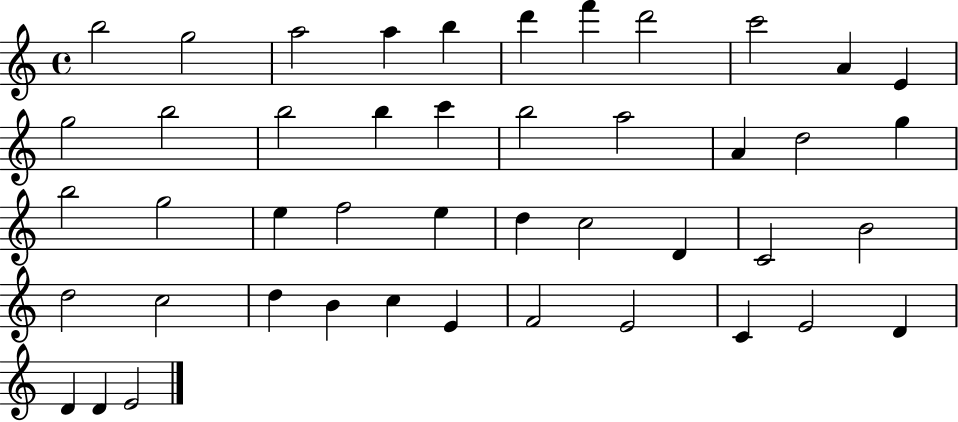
B5/h G5/h A5/h A5/q B5/q D6/q F6/q D6/h C6/h A4/q E4/q G5/h B5/h B5/h B5/q C6/q B5/h A5/h A4/q D5/h G5/q B5/h G5/h E5/q F5/h E5/q D5/q C5/h D4/q C4/h B4/h D5/h C5/h D5/q B4/q C5/q E4/q F4/h E4/h C4/q E4/h D4/q D4/q D4/q E4/h